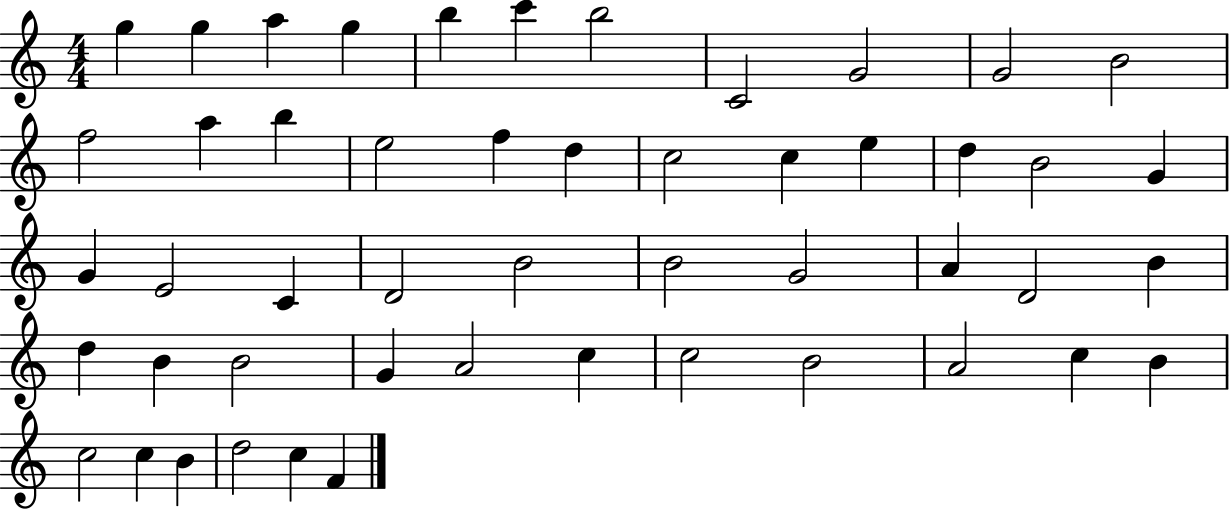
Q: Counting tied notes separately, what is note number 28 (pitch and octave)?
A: B4